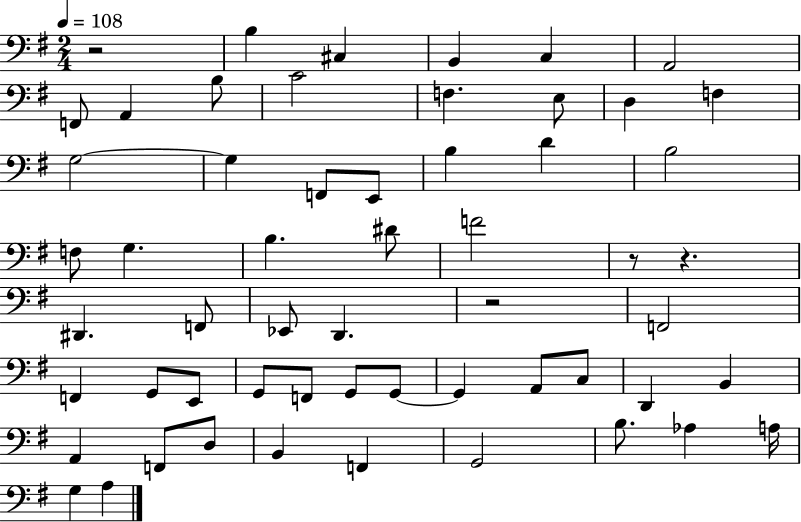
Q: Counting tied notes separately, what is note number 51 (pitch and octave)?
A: A3